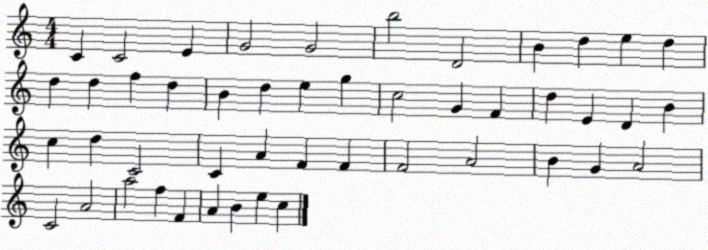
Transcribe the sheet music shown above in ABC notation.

X:1
T:
M:4/4
L:1/8
K:C
C2 C4 E2 | G4 G4 | b4 D4 | B2 d2 e2 d2 |
d2 d2 f2 d2 | B2 d2 e2 g2 | c4 G2 F2 | d2 E2 D2 B2 |
c2 d2 C4 | C2 A2 F2 F2 | F4 A4 | B2 G2 A4 |
C4 A4 | a4 f2 F2 | A2 B2 e2 c2 |]